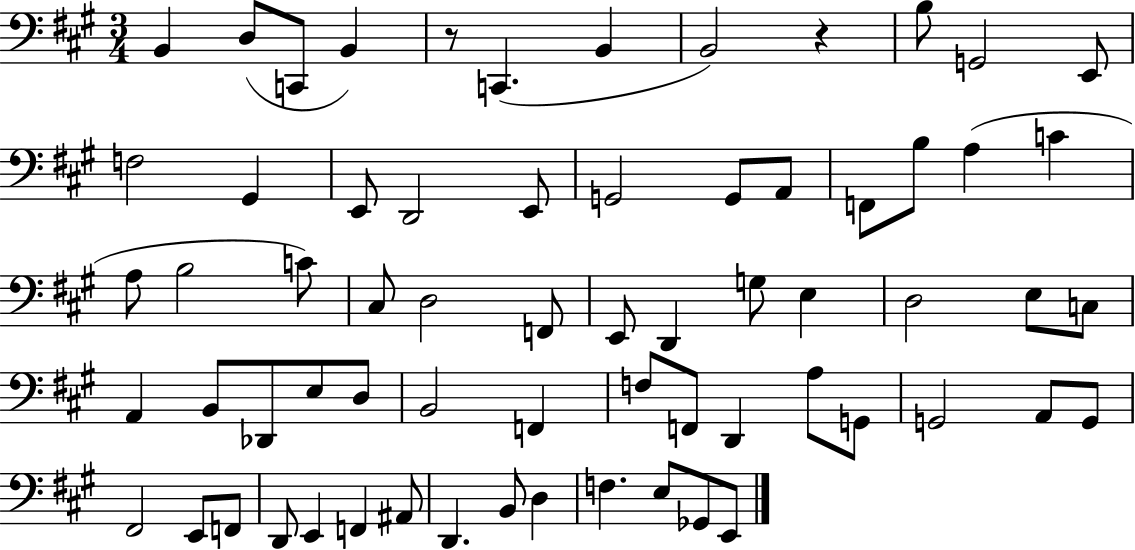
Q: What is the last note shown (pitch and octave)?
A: E2